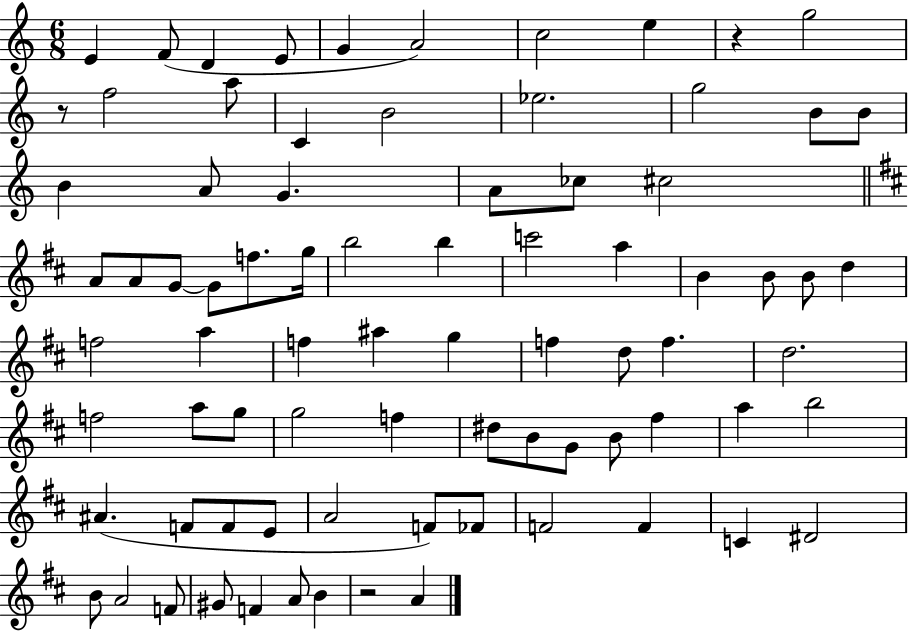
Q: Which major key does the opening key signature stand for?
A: C major